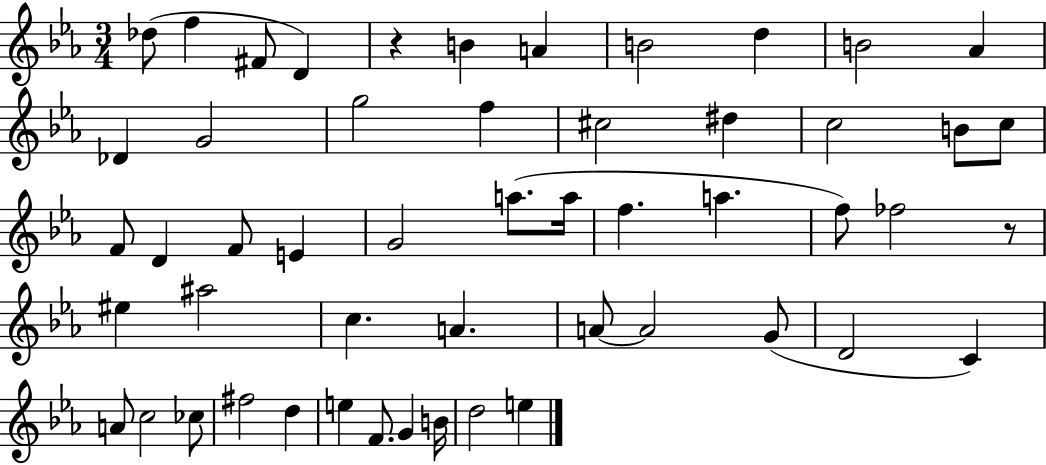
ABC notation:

X:1
T:
M:3/4
L:1/8
K:Eb
(_d f2 ^F =D2) | z2 =B2 =A2 | =B4 d2 | =B4 A2 |
_D2 G4 | g4 f2 | ^c4 ^d2 | c4 =B c |
F D2 F =E2 | G4 (=a3/2 =a/2 | f3 =a3 | f) _f4 z |
^e2 ^a4 | c3 =A3 | =A- =A4 (G | D4 C2) |
=A c4 _c | ^f4 d2 | =e2 F3/2 G2 =B/2 | d4 =e2 |]